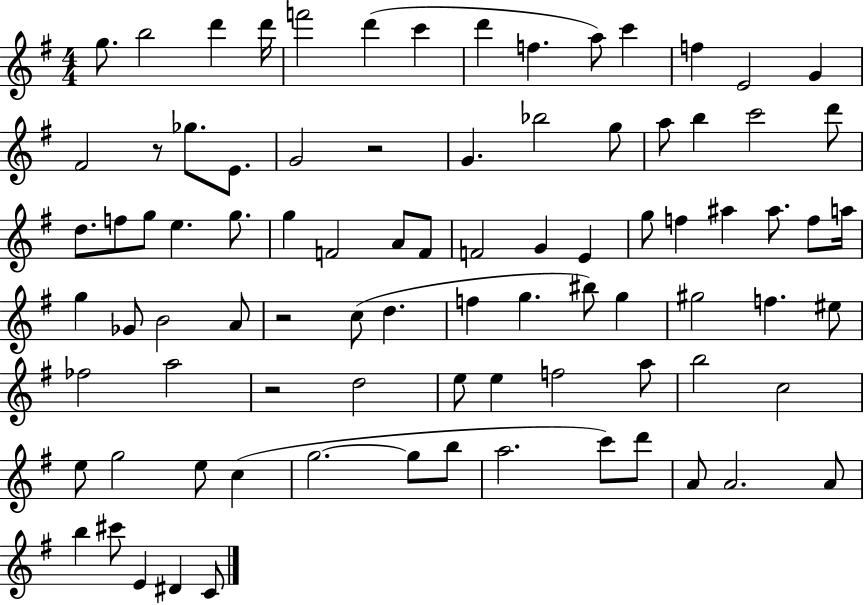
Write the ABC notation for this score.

X:1
T:
M:4/4
L:1/8
K:G
g3/2 b4 d'2 d'/2 | =f'4 (d'2 c'2 | d'2 =f3 a) c'2 | =f2 E4 G2 |
F4 z _g3/2 E3/2 | G4 z4 | G3 _b4 g | a b2 c'4 d' |
d3/2 =f g e3 g3/2 | g2 =F4 A =F | =F4 G2 E2 | g =f2 ^a2 ^a3/2 =f =a/2 |
g2 _G B4 A | z4 (c d3 | =f2 g3 ^b) g2 | ^g4 =f3 ^e |
_f4 a4 | z4 d4 | e e2 =f4 a | b4 c4 |
e g4 e (c2 | g6- g b | a6 c') d' | A A6 A |
b2 ^c' E2 ^D2 =C |]